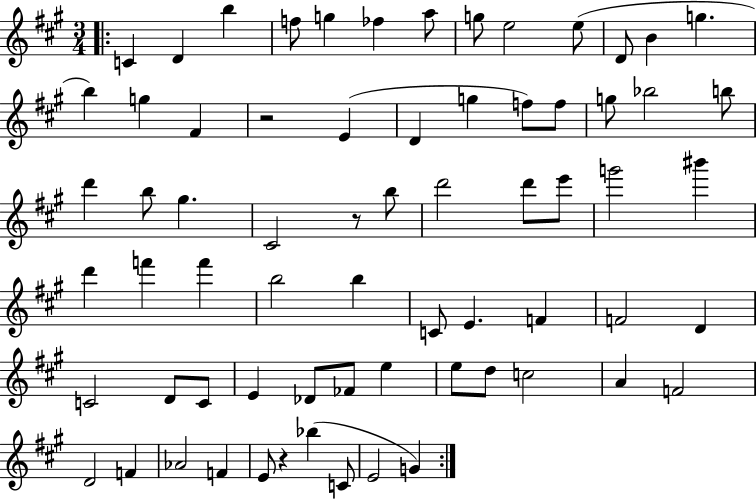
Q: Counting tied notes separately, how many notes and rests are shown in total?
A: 68